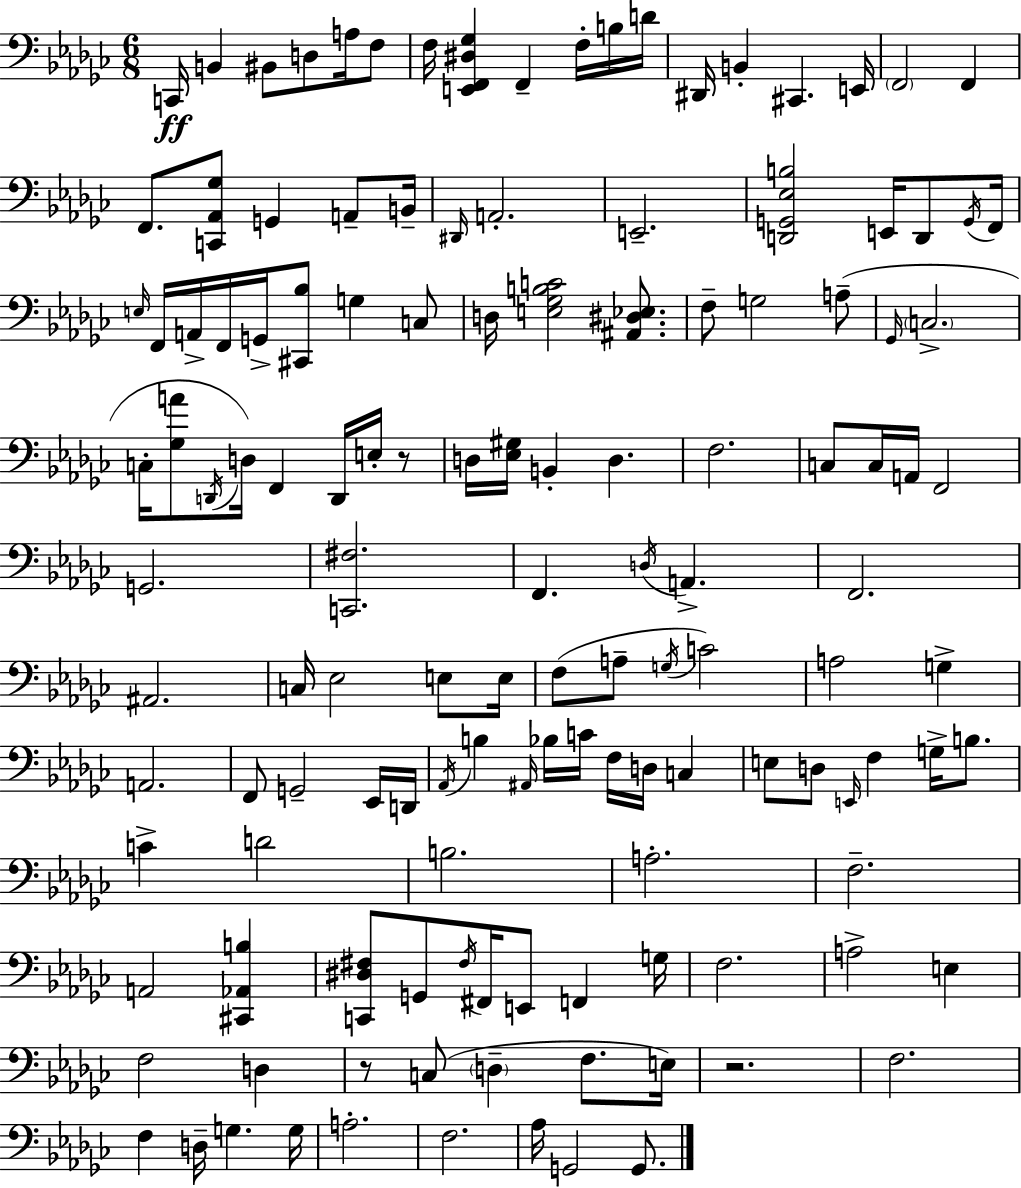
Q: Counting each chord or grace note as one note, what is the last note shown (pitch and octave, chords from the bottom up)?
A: G2